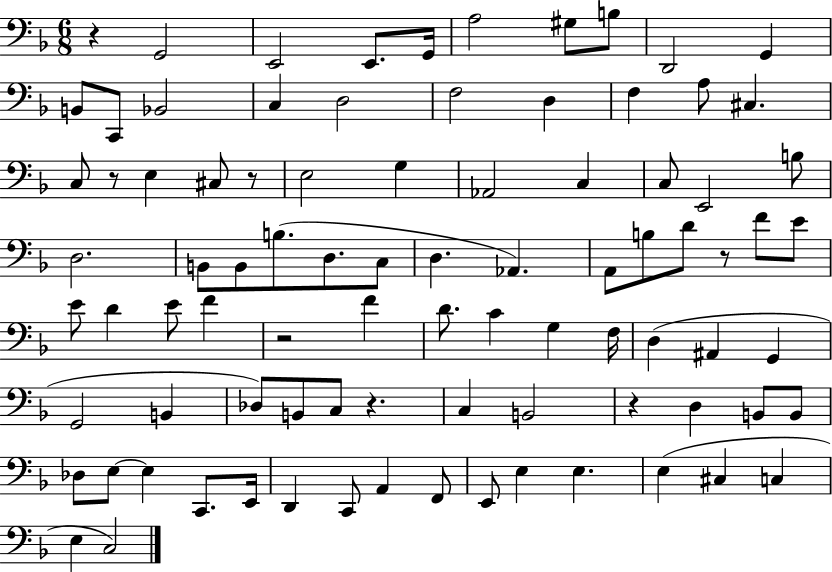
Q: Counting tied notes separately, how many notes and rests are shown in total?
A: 88